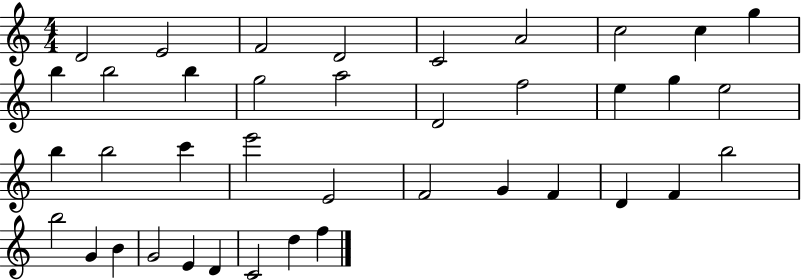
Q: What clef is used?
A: treble